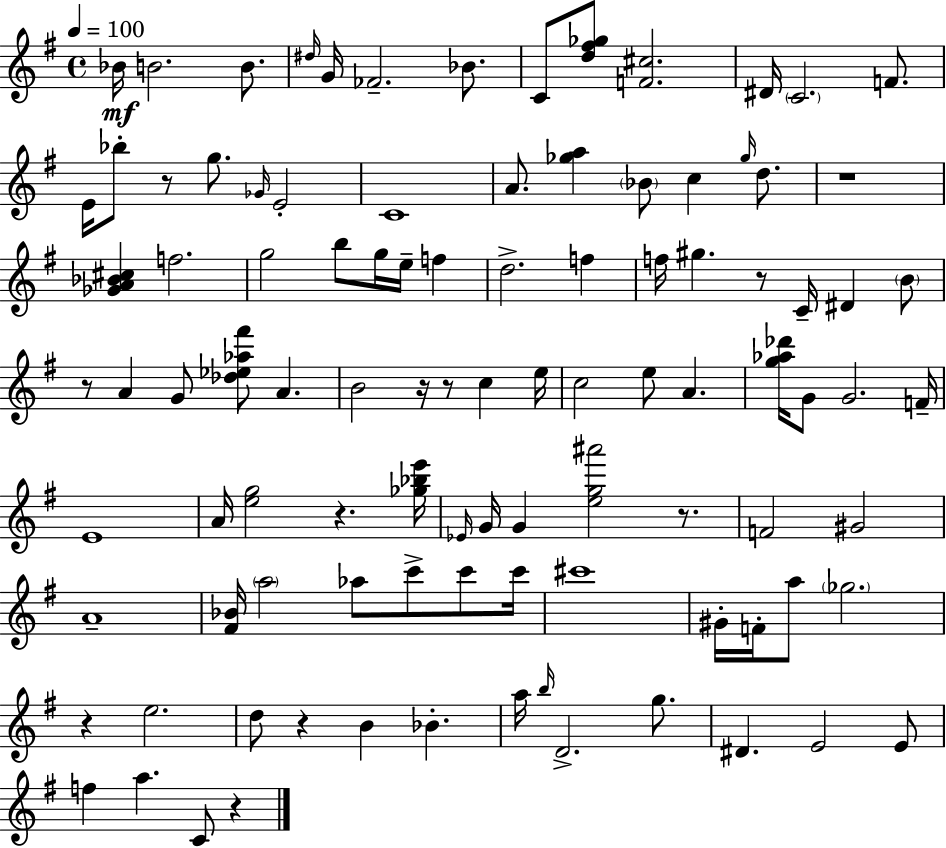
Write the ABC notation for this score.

X:1
T:
M:C
L:1/8
Q:1/4=100
K:G
!mf!_B/2 =B6 =B3/2 | {^d/2} G/2 !tenuto!_F6 _B3/2 | C [df_g] [=F^c]6 | ^D/2 C6 =F3/2 |
E/2 ._b z g3/2 {_G/2} .E4 | C8 | A3/2 [_ga]2 _B c2 {_g/2} d3/2 | z8 |
[_GA_B^c]2 =f6 | g4 b g/2 !tenuto!e/2 =f2 | !accent!d6 =f2 | =f/2 ^g3 z !tenuto!C/2 ^D2 B |
z A2 G [_d_e_af'] =A3 | B4 z/2 z c2 e/2 | c4 e A3 | [g_a_d']/2 G G6 !tenuto!=F/2 |
E8 | A/2 [eg]4 z3 [_g_be']/2 | {_E/2} G/2 G2 [=eg^a']4 z3/2 | =F4 ^G4 |
!tenuto!A8 | [F_B]/2 a4 _a !accent!c' c' c'/2 | ^c'8 | .^G/2 .=F/2 a _g6 |
z2 e6 | d z2 B2 ._B3 | a/2 {b/2} !accent!D6 g3/2 | ^D3 E4 E |
=f2 a3 C z2 |]